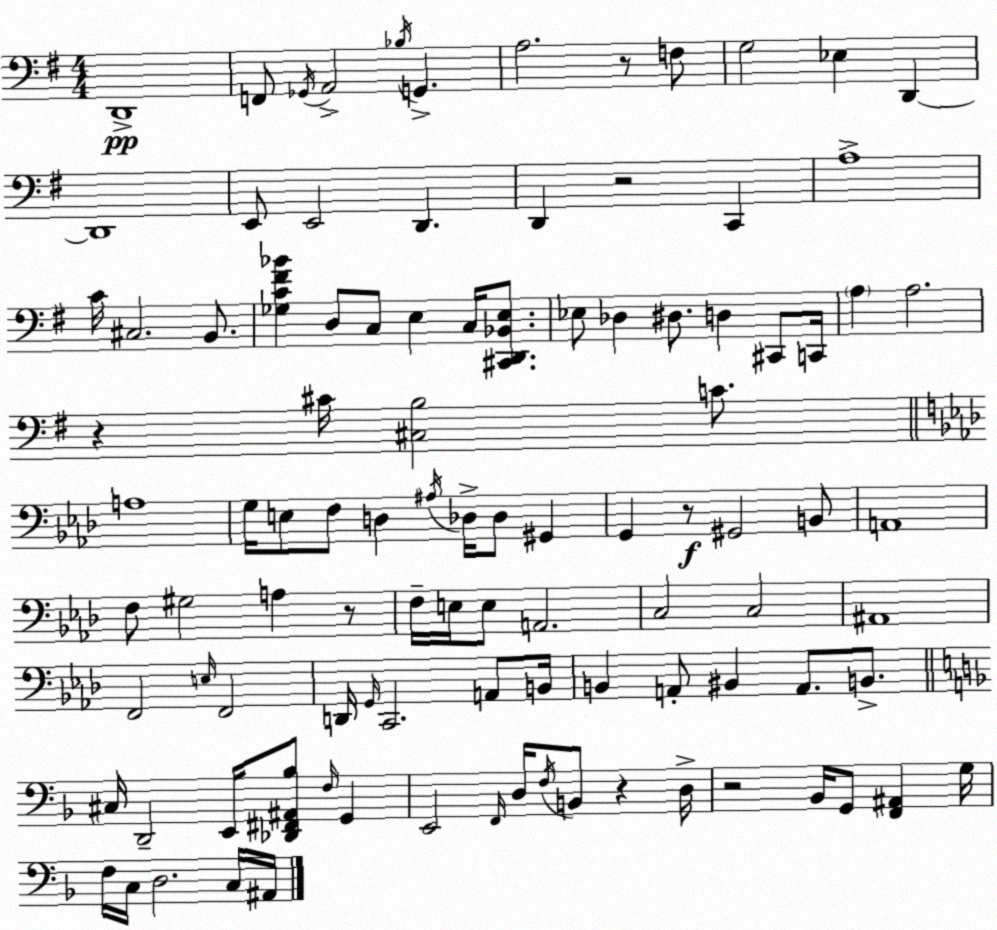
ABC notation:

X:1
T:
M:4/4
L:1/8
K:Em clef=bass
!pp!!accent!D,,8 | =F,, {/_G,,/2} !accent!A,,4 {/_B,/2} !accent!=G,,3 | A,6 z =F, | G,4 _E,2 D,,2- |
D,,8 | E,, E,,4 D,,3 | D,,2 z4 C,,2 | !accent!A,8 |
C/2 ^C,6 B,,3/2 | [_G,CF_B]2 D, C, E,2 C,/2 [^C,,D,,_B,,E,]3/2 | _E, _D,2 ^D,3/2 =D,2 ^C,, =C,,/2 | A,2 A,6 |
z2 ^C/2 [^C,B,]4 =C3/2 ||
K:Ab clef=bass
=A,8 | G,/2 =E, F, =D,2 {/^A,/2} !accent!_D,/2 _D, ^G,,2 | G,,2 !f!z ^G,,4 =B,, | =A,,8 |
F, ^G,4 =A,2 z | !tenuto!F,/2 =E,/2 =E, =A,,6 | C,4 C,4 | ^A,,8 |
F,,4 {=E,/2} F,,4 | =D,,/2 {G,,/2} C,,6 =A,, =B,,/2 | =B,,2 .=A,, ^B,,2 =A,,3/2 !accent!=B,,3/2 ||
K:F clef=bass
^C,/2 !tenuto!D,,4 E,,/2 [_D,,^F,,^A,,B,] {=F,/2} G,,2 | E,,4 {F,,/2} D,/2 {/F,/2} =B,, z2 !accent!D,/2 | z4 B,,/2 G,, [F,,^A,,]2 G,/2 | F,/2 C,/2 D,6 C,/2 ^A,,/2 |]